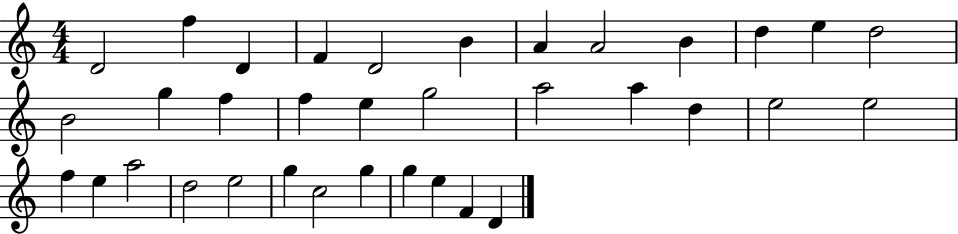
D4/h F5/q D4/q F4/q D4/h B4/q A4/q A4/h B4/q D5/q E5/q D5/h B4/h G5/q F5/q F5/q E5/q G5/h A5/h A5/q D5/q E5/h E5/h F5/q E5/q A5/h D5/h E5/h G5/q C5/h G5/q G5/q E5/q F4/q D4/q